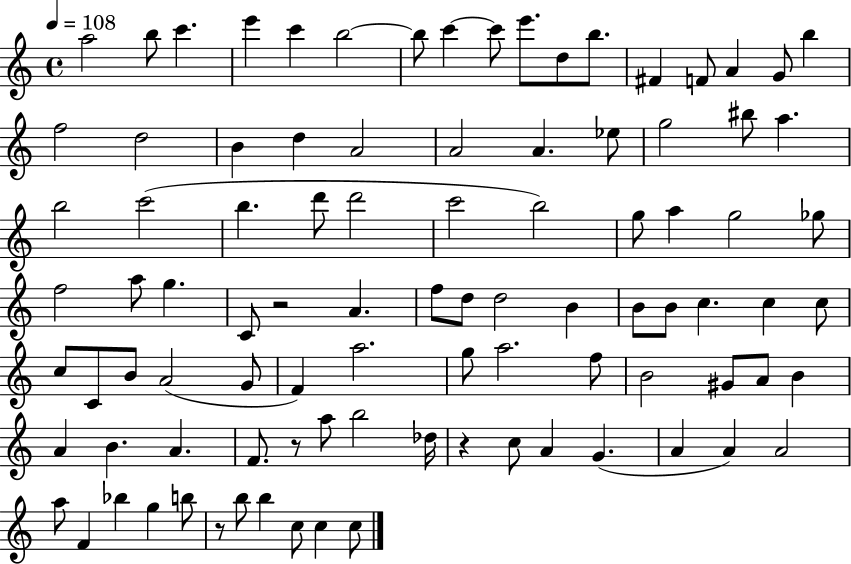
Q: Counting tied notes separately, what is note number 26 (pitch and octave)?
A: G5